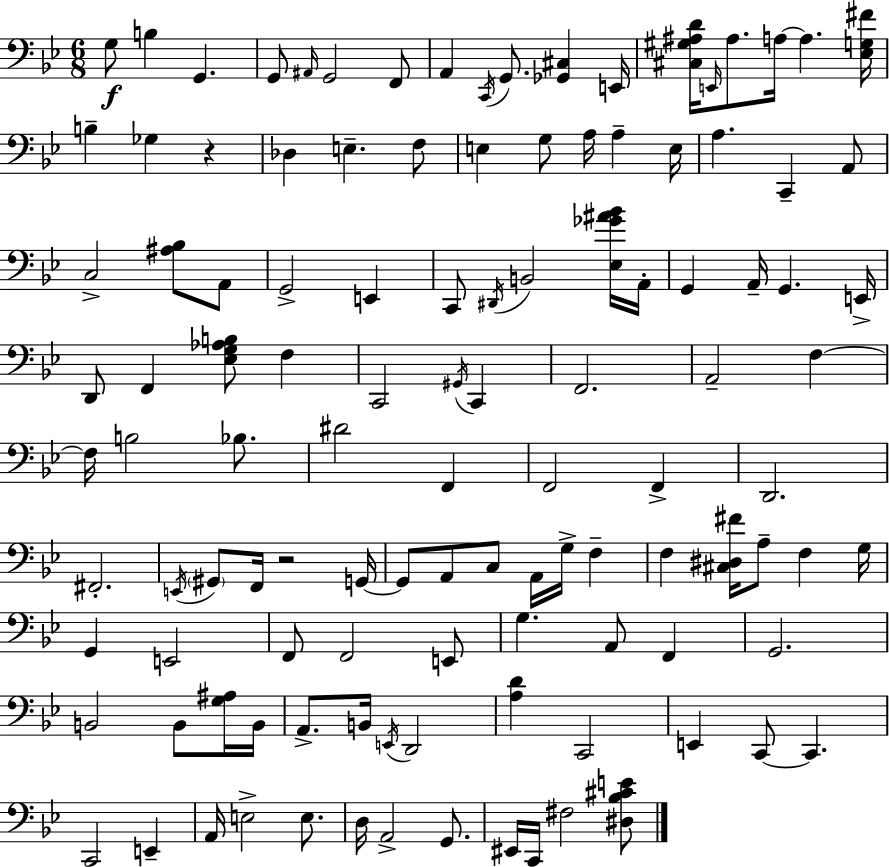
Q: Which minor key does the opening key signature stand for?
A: G minor